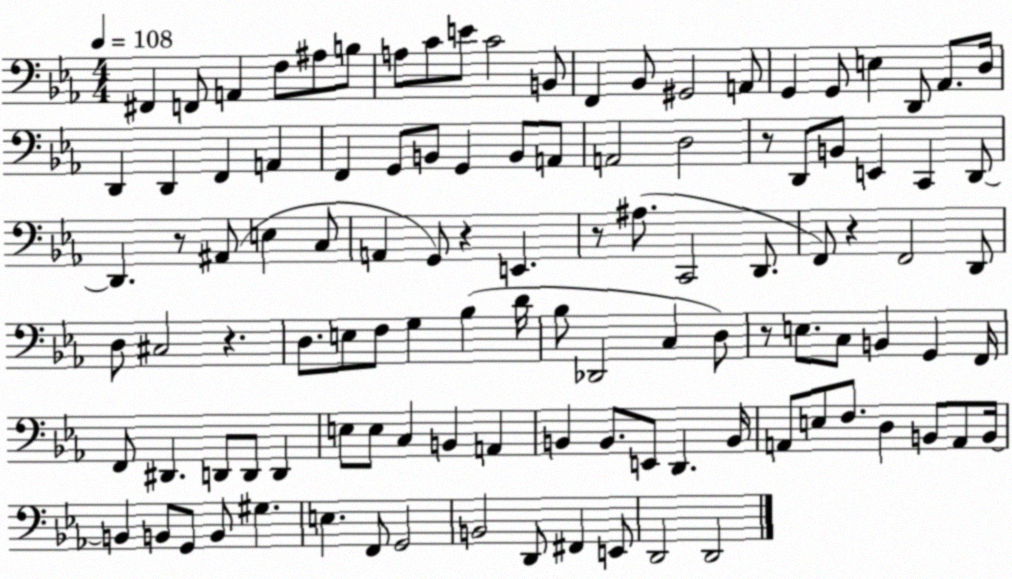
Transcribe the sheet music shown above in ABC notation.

X:1
T:
M:4/4
L:1/8
Q:1/4=108
K:Eb clef=bass
^F,,2 =F,, =A,,2 =F, ^A, =B, | =A, C =E C4 =B,, | F,,2 B,, ^G,,4 =A,, | G,,2 G,, =E,2 D,, A,,3/2 D,/2 |
D,,2 D,,2 F,,2 =A,,2 | F,,2 G,, =B,, G,,2 =B,, =A,, | =A,,4 D,4 | z D,, =B,, =E,,2 C,,2 D,,- |
D,,3 z (^A,, =E,2 C, | =A,,2 G,,) z2 =E,,3 | z (^A,3/2 C,,4 D,,3/2 | F,,) z2 F,,4 D,, |
D, ^C,4 z3 | D,3/2 =E, F, G,2 (B,2 D/2 | B, _D,,4 C,2 =D,) | z =E,3/2 C, =B,,2 G,,2 F,,/2 |
F,, ^D,,3 =D,, =D,, =D,,2 | =E, =E, C,2 =B,,2 =A,,2 | =B,,2 =B,,3/2 =E,, D,,3 =B,,/2 | =A,, =E, F,3/2 D,2 =B,, =A,, =B,,/2- |
=B,,2 =B,, G,, =B,, ^G,3 | =E,3 F,, G,,4 | =B,,4 D,, ^F,,2 =E,, | D,,4 D,,4 |]